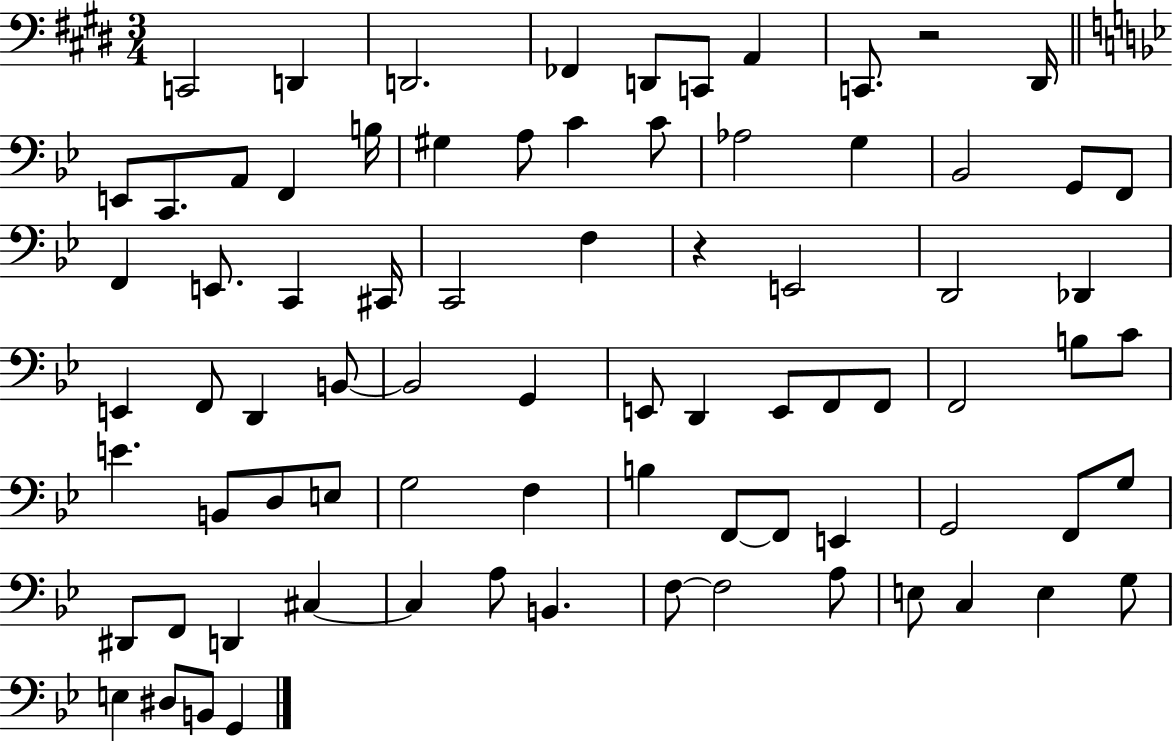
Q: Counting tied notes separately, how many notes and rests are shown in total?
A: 79